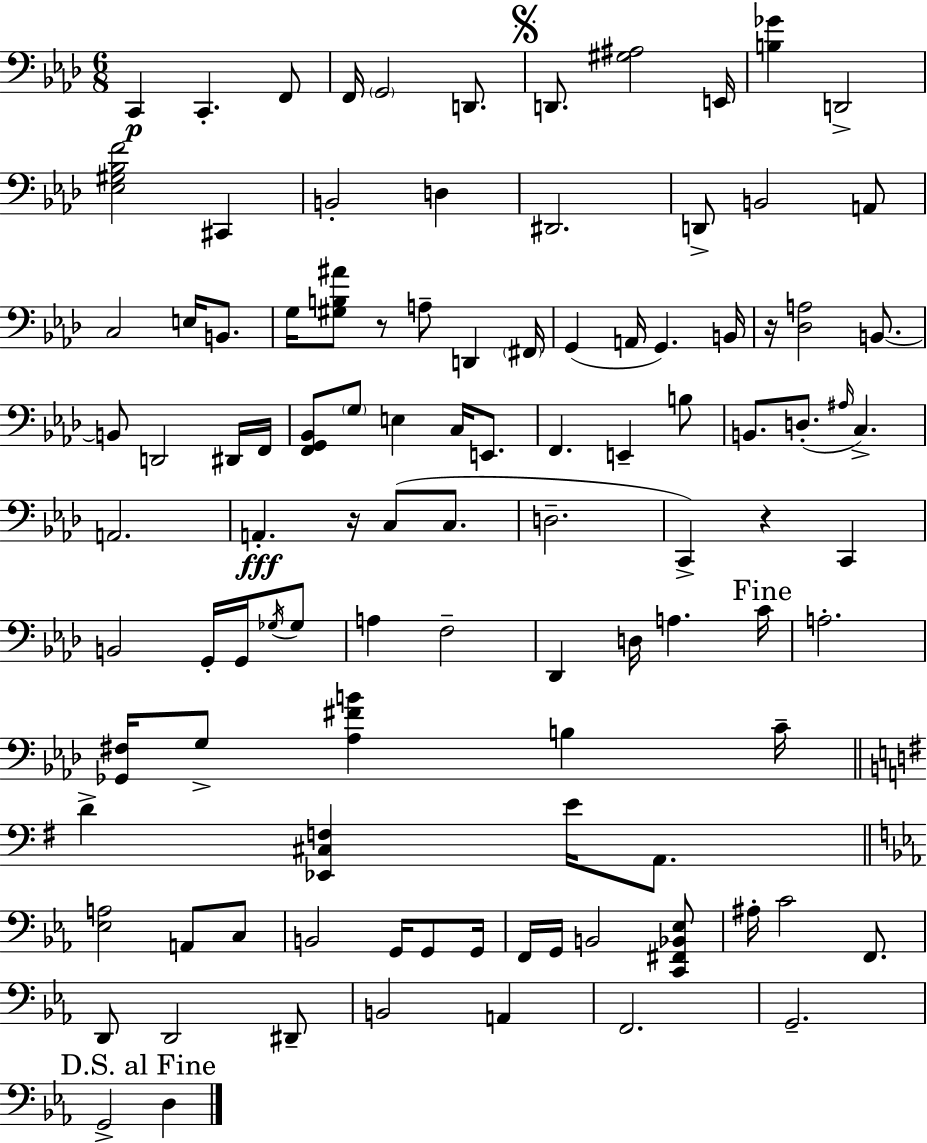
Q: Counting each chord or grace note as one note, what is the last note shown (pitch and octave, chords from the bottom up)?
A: D3